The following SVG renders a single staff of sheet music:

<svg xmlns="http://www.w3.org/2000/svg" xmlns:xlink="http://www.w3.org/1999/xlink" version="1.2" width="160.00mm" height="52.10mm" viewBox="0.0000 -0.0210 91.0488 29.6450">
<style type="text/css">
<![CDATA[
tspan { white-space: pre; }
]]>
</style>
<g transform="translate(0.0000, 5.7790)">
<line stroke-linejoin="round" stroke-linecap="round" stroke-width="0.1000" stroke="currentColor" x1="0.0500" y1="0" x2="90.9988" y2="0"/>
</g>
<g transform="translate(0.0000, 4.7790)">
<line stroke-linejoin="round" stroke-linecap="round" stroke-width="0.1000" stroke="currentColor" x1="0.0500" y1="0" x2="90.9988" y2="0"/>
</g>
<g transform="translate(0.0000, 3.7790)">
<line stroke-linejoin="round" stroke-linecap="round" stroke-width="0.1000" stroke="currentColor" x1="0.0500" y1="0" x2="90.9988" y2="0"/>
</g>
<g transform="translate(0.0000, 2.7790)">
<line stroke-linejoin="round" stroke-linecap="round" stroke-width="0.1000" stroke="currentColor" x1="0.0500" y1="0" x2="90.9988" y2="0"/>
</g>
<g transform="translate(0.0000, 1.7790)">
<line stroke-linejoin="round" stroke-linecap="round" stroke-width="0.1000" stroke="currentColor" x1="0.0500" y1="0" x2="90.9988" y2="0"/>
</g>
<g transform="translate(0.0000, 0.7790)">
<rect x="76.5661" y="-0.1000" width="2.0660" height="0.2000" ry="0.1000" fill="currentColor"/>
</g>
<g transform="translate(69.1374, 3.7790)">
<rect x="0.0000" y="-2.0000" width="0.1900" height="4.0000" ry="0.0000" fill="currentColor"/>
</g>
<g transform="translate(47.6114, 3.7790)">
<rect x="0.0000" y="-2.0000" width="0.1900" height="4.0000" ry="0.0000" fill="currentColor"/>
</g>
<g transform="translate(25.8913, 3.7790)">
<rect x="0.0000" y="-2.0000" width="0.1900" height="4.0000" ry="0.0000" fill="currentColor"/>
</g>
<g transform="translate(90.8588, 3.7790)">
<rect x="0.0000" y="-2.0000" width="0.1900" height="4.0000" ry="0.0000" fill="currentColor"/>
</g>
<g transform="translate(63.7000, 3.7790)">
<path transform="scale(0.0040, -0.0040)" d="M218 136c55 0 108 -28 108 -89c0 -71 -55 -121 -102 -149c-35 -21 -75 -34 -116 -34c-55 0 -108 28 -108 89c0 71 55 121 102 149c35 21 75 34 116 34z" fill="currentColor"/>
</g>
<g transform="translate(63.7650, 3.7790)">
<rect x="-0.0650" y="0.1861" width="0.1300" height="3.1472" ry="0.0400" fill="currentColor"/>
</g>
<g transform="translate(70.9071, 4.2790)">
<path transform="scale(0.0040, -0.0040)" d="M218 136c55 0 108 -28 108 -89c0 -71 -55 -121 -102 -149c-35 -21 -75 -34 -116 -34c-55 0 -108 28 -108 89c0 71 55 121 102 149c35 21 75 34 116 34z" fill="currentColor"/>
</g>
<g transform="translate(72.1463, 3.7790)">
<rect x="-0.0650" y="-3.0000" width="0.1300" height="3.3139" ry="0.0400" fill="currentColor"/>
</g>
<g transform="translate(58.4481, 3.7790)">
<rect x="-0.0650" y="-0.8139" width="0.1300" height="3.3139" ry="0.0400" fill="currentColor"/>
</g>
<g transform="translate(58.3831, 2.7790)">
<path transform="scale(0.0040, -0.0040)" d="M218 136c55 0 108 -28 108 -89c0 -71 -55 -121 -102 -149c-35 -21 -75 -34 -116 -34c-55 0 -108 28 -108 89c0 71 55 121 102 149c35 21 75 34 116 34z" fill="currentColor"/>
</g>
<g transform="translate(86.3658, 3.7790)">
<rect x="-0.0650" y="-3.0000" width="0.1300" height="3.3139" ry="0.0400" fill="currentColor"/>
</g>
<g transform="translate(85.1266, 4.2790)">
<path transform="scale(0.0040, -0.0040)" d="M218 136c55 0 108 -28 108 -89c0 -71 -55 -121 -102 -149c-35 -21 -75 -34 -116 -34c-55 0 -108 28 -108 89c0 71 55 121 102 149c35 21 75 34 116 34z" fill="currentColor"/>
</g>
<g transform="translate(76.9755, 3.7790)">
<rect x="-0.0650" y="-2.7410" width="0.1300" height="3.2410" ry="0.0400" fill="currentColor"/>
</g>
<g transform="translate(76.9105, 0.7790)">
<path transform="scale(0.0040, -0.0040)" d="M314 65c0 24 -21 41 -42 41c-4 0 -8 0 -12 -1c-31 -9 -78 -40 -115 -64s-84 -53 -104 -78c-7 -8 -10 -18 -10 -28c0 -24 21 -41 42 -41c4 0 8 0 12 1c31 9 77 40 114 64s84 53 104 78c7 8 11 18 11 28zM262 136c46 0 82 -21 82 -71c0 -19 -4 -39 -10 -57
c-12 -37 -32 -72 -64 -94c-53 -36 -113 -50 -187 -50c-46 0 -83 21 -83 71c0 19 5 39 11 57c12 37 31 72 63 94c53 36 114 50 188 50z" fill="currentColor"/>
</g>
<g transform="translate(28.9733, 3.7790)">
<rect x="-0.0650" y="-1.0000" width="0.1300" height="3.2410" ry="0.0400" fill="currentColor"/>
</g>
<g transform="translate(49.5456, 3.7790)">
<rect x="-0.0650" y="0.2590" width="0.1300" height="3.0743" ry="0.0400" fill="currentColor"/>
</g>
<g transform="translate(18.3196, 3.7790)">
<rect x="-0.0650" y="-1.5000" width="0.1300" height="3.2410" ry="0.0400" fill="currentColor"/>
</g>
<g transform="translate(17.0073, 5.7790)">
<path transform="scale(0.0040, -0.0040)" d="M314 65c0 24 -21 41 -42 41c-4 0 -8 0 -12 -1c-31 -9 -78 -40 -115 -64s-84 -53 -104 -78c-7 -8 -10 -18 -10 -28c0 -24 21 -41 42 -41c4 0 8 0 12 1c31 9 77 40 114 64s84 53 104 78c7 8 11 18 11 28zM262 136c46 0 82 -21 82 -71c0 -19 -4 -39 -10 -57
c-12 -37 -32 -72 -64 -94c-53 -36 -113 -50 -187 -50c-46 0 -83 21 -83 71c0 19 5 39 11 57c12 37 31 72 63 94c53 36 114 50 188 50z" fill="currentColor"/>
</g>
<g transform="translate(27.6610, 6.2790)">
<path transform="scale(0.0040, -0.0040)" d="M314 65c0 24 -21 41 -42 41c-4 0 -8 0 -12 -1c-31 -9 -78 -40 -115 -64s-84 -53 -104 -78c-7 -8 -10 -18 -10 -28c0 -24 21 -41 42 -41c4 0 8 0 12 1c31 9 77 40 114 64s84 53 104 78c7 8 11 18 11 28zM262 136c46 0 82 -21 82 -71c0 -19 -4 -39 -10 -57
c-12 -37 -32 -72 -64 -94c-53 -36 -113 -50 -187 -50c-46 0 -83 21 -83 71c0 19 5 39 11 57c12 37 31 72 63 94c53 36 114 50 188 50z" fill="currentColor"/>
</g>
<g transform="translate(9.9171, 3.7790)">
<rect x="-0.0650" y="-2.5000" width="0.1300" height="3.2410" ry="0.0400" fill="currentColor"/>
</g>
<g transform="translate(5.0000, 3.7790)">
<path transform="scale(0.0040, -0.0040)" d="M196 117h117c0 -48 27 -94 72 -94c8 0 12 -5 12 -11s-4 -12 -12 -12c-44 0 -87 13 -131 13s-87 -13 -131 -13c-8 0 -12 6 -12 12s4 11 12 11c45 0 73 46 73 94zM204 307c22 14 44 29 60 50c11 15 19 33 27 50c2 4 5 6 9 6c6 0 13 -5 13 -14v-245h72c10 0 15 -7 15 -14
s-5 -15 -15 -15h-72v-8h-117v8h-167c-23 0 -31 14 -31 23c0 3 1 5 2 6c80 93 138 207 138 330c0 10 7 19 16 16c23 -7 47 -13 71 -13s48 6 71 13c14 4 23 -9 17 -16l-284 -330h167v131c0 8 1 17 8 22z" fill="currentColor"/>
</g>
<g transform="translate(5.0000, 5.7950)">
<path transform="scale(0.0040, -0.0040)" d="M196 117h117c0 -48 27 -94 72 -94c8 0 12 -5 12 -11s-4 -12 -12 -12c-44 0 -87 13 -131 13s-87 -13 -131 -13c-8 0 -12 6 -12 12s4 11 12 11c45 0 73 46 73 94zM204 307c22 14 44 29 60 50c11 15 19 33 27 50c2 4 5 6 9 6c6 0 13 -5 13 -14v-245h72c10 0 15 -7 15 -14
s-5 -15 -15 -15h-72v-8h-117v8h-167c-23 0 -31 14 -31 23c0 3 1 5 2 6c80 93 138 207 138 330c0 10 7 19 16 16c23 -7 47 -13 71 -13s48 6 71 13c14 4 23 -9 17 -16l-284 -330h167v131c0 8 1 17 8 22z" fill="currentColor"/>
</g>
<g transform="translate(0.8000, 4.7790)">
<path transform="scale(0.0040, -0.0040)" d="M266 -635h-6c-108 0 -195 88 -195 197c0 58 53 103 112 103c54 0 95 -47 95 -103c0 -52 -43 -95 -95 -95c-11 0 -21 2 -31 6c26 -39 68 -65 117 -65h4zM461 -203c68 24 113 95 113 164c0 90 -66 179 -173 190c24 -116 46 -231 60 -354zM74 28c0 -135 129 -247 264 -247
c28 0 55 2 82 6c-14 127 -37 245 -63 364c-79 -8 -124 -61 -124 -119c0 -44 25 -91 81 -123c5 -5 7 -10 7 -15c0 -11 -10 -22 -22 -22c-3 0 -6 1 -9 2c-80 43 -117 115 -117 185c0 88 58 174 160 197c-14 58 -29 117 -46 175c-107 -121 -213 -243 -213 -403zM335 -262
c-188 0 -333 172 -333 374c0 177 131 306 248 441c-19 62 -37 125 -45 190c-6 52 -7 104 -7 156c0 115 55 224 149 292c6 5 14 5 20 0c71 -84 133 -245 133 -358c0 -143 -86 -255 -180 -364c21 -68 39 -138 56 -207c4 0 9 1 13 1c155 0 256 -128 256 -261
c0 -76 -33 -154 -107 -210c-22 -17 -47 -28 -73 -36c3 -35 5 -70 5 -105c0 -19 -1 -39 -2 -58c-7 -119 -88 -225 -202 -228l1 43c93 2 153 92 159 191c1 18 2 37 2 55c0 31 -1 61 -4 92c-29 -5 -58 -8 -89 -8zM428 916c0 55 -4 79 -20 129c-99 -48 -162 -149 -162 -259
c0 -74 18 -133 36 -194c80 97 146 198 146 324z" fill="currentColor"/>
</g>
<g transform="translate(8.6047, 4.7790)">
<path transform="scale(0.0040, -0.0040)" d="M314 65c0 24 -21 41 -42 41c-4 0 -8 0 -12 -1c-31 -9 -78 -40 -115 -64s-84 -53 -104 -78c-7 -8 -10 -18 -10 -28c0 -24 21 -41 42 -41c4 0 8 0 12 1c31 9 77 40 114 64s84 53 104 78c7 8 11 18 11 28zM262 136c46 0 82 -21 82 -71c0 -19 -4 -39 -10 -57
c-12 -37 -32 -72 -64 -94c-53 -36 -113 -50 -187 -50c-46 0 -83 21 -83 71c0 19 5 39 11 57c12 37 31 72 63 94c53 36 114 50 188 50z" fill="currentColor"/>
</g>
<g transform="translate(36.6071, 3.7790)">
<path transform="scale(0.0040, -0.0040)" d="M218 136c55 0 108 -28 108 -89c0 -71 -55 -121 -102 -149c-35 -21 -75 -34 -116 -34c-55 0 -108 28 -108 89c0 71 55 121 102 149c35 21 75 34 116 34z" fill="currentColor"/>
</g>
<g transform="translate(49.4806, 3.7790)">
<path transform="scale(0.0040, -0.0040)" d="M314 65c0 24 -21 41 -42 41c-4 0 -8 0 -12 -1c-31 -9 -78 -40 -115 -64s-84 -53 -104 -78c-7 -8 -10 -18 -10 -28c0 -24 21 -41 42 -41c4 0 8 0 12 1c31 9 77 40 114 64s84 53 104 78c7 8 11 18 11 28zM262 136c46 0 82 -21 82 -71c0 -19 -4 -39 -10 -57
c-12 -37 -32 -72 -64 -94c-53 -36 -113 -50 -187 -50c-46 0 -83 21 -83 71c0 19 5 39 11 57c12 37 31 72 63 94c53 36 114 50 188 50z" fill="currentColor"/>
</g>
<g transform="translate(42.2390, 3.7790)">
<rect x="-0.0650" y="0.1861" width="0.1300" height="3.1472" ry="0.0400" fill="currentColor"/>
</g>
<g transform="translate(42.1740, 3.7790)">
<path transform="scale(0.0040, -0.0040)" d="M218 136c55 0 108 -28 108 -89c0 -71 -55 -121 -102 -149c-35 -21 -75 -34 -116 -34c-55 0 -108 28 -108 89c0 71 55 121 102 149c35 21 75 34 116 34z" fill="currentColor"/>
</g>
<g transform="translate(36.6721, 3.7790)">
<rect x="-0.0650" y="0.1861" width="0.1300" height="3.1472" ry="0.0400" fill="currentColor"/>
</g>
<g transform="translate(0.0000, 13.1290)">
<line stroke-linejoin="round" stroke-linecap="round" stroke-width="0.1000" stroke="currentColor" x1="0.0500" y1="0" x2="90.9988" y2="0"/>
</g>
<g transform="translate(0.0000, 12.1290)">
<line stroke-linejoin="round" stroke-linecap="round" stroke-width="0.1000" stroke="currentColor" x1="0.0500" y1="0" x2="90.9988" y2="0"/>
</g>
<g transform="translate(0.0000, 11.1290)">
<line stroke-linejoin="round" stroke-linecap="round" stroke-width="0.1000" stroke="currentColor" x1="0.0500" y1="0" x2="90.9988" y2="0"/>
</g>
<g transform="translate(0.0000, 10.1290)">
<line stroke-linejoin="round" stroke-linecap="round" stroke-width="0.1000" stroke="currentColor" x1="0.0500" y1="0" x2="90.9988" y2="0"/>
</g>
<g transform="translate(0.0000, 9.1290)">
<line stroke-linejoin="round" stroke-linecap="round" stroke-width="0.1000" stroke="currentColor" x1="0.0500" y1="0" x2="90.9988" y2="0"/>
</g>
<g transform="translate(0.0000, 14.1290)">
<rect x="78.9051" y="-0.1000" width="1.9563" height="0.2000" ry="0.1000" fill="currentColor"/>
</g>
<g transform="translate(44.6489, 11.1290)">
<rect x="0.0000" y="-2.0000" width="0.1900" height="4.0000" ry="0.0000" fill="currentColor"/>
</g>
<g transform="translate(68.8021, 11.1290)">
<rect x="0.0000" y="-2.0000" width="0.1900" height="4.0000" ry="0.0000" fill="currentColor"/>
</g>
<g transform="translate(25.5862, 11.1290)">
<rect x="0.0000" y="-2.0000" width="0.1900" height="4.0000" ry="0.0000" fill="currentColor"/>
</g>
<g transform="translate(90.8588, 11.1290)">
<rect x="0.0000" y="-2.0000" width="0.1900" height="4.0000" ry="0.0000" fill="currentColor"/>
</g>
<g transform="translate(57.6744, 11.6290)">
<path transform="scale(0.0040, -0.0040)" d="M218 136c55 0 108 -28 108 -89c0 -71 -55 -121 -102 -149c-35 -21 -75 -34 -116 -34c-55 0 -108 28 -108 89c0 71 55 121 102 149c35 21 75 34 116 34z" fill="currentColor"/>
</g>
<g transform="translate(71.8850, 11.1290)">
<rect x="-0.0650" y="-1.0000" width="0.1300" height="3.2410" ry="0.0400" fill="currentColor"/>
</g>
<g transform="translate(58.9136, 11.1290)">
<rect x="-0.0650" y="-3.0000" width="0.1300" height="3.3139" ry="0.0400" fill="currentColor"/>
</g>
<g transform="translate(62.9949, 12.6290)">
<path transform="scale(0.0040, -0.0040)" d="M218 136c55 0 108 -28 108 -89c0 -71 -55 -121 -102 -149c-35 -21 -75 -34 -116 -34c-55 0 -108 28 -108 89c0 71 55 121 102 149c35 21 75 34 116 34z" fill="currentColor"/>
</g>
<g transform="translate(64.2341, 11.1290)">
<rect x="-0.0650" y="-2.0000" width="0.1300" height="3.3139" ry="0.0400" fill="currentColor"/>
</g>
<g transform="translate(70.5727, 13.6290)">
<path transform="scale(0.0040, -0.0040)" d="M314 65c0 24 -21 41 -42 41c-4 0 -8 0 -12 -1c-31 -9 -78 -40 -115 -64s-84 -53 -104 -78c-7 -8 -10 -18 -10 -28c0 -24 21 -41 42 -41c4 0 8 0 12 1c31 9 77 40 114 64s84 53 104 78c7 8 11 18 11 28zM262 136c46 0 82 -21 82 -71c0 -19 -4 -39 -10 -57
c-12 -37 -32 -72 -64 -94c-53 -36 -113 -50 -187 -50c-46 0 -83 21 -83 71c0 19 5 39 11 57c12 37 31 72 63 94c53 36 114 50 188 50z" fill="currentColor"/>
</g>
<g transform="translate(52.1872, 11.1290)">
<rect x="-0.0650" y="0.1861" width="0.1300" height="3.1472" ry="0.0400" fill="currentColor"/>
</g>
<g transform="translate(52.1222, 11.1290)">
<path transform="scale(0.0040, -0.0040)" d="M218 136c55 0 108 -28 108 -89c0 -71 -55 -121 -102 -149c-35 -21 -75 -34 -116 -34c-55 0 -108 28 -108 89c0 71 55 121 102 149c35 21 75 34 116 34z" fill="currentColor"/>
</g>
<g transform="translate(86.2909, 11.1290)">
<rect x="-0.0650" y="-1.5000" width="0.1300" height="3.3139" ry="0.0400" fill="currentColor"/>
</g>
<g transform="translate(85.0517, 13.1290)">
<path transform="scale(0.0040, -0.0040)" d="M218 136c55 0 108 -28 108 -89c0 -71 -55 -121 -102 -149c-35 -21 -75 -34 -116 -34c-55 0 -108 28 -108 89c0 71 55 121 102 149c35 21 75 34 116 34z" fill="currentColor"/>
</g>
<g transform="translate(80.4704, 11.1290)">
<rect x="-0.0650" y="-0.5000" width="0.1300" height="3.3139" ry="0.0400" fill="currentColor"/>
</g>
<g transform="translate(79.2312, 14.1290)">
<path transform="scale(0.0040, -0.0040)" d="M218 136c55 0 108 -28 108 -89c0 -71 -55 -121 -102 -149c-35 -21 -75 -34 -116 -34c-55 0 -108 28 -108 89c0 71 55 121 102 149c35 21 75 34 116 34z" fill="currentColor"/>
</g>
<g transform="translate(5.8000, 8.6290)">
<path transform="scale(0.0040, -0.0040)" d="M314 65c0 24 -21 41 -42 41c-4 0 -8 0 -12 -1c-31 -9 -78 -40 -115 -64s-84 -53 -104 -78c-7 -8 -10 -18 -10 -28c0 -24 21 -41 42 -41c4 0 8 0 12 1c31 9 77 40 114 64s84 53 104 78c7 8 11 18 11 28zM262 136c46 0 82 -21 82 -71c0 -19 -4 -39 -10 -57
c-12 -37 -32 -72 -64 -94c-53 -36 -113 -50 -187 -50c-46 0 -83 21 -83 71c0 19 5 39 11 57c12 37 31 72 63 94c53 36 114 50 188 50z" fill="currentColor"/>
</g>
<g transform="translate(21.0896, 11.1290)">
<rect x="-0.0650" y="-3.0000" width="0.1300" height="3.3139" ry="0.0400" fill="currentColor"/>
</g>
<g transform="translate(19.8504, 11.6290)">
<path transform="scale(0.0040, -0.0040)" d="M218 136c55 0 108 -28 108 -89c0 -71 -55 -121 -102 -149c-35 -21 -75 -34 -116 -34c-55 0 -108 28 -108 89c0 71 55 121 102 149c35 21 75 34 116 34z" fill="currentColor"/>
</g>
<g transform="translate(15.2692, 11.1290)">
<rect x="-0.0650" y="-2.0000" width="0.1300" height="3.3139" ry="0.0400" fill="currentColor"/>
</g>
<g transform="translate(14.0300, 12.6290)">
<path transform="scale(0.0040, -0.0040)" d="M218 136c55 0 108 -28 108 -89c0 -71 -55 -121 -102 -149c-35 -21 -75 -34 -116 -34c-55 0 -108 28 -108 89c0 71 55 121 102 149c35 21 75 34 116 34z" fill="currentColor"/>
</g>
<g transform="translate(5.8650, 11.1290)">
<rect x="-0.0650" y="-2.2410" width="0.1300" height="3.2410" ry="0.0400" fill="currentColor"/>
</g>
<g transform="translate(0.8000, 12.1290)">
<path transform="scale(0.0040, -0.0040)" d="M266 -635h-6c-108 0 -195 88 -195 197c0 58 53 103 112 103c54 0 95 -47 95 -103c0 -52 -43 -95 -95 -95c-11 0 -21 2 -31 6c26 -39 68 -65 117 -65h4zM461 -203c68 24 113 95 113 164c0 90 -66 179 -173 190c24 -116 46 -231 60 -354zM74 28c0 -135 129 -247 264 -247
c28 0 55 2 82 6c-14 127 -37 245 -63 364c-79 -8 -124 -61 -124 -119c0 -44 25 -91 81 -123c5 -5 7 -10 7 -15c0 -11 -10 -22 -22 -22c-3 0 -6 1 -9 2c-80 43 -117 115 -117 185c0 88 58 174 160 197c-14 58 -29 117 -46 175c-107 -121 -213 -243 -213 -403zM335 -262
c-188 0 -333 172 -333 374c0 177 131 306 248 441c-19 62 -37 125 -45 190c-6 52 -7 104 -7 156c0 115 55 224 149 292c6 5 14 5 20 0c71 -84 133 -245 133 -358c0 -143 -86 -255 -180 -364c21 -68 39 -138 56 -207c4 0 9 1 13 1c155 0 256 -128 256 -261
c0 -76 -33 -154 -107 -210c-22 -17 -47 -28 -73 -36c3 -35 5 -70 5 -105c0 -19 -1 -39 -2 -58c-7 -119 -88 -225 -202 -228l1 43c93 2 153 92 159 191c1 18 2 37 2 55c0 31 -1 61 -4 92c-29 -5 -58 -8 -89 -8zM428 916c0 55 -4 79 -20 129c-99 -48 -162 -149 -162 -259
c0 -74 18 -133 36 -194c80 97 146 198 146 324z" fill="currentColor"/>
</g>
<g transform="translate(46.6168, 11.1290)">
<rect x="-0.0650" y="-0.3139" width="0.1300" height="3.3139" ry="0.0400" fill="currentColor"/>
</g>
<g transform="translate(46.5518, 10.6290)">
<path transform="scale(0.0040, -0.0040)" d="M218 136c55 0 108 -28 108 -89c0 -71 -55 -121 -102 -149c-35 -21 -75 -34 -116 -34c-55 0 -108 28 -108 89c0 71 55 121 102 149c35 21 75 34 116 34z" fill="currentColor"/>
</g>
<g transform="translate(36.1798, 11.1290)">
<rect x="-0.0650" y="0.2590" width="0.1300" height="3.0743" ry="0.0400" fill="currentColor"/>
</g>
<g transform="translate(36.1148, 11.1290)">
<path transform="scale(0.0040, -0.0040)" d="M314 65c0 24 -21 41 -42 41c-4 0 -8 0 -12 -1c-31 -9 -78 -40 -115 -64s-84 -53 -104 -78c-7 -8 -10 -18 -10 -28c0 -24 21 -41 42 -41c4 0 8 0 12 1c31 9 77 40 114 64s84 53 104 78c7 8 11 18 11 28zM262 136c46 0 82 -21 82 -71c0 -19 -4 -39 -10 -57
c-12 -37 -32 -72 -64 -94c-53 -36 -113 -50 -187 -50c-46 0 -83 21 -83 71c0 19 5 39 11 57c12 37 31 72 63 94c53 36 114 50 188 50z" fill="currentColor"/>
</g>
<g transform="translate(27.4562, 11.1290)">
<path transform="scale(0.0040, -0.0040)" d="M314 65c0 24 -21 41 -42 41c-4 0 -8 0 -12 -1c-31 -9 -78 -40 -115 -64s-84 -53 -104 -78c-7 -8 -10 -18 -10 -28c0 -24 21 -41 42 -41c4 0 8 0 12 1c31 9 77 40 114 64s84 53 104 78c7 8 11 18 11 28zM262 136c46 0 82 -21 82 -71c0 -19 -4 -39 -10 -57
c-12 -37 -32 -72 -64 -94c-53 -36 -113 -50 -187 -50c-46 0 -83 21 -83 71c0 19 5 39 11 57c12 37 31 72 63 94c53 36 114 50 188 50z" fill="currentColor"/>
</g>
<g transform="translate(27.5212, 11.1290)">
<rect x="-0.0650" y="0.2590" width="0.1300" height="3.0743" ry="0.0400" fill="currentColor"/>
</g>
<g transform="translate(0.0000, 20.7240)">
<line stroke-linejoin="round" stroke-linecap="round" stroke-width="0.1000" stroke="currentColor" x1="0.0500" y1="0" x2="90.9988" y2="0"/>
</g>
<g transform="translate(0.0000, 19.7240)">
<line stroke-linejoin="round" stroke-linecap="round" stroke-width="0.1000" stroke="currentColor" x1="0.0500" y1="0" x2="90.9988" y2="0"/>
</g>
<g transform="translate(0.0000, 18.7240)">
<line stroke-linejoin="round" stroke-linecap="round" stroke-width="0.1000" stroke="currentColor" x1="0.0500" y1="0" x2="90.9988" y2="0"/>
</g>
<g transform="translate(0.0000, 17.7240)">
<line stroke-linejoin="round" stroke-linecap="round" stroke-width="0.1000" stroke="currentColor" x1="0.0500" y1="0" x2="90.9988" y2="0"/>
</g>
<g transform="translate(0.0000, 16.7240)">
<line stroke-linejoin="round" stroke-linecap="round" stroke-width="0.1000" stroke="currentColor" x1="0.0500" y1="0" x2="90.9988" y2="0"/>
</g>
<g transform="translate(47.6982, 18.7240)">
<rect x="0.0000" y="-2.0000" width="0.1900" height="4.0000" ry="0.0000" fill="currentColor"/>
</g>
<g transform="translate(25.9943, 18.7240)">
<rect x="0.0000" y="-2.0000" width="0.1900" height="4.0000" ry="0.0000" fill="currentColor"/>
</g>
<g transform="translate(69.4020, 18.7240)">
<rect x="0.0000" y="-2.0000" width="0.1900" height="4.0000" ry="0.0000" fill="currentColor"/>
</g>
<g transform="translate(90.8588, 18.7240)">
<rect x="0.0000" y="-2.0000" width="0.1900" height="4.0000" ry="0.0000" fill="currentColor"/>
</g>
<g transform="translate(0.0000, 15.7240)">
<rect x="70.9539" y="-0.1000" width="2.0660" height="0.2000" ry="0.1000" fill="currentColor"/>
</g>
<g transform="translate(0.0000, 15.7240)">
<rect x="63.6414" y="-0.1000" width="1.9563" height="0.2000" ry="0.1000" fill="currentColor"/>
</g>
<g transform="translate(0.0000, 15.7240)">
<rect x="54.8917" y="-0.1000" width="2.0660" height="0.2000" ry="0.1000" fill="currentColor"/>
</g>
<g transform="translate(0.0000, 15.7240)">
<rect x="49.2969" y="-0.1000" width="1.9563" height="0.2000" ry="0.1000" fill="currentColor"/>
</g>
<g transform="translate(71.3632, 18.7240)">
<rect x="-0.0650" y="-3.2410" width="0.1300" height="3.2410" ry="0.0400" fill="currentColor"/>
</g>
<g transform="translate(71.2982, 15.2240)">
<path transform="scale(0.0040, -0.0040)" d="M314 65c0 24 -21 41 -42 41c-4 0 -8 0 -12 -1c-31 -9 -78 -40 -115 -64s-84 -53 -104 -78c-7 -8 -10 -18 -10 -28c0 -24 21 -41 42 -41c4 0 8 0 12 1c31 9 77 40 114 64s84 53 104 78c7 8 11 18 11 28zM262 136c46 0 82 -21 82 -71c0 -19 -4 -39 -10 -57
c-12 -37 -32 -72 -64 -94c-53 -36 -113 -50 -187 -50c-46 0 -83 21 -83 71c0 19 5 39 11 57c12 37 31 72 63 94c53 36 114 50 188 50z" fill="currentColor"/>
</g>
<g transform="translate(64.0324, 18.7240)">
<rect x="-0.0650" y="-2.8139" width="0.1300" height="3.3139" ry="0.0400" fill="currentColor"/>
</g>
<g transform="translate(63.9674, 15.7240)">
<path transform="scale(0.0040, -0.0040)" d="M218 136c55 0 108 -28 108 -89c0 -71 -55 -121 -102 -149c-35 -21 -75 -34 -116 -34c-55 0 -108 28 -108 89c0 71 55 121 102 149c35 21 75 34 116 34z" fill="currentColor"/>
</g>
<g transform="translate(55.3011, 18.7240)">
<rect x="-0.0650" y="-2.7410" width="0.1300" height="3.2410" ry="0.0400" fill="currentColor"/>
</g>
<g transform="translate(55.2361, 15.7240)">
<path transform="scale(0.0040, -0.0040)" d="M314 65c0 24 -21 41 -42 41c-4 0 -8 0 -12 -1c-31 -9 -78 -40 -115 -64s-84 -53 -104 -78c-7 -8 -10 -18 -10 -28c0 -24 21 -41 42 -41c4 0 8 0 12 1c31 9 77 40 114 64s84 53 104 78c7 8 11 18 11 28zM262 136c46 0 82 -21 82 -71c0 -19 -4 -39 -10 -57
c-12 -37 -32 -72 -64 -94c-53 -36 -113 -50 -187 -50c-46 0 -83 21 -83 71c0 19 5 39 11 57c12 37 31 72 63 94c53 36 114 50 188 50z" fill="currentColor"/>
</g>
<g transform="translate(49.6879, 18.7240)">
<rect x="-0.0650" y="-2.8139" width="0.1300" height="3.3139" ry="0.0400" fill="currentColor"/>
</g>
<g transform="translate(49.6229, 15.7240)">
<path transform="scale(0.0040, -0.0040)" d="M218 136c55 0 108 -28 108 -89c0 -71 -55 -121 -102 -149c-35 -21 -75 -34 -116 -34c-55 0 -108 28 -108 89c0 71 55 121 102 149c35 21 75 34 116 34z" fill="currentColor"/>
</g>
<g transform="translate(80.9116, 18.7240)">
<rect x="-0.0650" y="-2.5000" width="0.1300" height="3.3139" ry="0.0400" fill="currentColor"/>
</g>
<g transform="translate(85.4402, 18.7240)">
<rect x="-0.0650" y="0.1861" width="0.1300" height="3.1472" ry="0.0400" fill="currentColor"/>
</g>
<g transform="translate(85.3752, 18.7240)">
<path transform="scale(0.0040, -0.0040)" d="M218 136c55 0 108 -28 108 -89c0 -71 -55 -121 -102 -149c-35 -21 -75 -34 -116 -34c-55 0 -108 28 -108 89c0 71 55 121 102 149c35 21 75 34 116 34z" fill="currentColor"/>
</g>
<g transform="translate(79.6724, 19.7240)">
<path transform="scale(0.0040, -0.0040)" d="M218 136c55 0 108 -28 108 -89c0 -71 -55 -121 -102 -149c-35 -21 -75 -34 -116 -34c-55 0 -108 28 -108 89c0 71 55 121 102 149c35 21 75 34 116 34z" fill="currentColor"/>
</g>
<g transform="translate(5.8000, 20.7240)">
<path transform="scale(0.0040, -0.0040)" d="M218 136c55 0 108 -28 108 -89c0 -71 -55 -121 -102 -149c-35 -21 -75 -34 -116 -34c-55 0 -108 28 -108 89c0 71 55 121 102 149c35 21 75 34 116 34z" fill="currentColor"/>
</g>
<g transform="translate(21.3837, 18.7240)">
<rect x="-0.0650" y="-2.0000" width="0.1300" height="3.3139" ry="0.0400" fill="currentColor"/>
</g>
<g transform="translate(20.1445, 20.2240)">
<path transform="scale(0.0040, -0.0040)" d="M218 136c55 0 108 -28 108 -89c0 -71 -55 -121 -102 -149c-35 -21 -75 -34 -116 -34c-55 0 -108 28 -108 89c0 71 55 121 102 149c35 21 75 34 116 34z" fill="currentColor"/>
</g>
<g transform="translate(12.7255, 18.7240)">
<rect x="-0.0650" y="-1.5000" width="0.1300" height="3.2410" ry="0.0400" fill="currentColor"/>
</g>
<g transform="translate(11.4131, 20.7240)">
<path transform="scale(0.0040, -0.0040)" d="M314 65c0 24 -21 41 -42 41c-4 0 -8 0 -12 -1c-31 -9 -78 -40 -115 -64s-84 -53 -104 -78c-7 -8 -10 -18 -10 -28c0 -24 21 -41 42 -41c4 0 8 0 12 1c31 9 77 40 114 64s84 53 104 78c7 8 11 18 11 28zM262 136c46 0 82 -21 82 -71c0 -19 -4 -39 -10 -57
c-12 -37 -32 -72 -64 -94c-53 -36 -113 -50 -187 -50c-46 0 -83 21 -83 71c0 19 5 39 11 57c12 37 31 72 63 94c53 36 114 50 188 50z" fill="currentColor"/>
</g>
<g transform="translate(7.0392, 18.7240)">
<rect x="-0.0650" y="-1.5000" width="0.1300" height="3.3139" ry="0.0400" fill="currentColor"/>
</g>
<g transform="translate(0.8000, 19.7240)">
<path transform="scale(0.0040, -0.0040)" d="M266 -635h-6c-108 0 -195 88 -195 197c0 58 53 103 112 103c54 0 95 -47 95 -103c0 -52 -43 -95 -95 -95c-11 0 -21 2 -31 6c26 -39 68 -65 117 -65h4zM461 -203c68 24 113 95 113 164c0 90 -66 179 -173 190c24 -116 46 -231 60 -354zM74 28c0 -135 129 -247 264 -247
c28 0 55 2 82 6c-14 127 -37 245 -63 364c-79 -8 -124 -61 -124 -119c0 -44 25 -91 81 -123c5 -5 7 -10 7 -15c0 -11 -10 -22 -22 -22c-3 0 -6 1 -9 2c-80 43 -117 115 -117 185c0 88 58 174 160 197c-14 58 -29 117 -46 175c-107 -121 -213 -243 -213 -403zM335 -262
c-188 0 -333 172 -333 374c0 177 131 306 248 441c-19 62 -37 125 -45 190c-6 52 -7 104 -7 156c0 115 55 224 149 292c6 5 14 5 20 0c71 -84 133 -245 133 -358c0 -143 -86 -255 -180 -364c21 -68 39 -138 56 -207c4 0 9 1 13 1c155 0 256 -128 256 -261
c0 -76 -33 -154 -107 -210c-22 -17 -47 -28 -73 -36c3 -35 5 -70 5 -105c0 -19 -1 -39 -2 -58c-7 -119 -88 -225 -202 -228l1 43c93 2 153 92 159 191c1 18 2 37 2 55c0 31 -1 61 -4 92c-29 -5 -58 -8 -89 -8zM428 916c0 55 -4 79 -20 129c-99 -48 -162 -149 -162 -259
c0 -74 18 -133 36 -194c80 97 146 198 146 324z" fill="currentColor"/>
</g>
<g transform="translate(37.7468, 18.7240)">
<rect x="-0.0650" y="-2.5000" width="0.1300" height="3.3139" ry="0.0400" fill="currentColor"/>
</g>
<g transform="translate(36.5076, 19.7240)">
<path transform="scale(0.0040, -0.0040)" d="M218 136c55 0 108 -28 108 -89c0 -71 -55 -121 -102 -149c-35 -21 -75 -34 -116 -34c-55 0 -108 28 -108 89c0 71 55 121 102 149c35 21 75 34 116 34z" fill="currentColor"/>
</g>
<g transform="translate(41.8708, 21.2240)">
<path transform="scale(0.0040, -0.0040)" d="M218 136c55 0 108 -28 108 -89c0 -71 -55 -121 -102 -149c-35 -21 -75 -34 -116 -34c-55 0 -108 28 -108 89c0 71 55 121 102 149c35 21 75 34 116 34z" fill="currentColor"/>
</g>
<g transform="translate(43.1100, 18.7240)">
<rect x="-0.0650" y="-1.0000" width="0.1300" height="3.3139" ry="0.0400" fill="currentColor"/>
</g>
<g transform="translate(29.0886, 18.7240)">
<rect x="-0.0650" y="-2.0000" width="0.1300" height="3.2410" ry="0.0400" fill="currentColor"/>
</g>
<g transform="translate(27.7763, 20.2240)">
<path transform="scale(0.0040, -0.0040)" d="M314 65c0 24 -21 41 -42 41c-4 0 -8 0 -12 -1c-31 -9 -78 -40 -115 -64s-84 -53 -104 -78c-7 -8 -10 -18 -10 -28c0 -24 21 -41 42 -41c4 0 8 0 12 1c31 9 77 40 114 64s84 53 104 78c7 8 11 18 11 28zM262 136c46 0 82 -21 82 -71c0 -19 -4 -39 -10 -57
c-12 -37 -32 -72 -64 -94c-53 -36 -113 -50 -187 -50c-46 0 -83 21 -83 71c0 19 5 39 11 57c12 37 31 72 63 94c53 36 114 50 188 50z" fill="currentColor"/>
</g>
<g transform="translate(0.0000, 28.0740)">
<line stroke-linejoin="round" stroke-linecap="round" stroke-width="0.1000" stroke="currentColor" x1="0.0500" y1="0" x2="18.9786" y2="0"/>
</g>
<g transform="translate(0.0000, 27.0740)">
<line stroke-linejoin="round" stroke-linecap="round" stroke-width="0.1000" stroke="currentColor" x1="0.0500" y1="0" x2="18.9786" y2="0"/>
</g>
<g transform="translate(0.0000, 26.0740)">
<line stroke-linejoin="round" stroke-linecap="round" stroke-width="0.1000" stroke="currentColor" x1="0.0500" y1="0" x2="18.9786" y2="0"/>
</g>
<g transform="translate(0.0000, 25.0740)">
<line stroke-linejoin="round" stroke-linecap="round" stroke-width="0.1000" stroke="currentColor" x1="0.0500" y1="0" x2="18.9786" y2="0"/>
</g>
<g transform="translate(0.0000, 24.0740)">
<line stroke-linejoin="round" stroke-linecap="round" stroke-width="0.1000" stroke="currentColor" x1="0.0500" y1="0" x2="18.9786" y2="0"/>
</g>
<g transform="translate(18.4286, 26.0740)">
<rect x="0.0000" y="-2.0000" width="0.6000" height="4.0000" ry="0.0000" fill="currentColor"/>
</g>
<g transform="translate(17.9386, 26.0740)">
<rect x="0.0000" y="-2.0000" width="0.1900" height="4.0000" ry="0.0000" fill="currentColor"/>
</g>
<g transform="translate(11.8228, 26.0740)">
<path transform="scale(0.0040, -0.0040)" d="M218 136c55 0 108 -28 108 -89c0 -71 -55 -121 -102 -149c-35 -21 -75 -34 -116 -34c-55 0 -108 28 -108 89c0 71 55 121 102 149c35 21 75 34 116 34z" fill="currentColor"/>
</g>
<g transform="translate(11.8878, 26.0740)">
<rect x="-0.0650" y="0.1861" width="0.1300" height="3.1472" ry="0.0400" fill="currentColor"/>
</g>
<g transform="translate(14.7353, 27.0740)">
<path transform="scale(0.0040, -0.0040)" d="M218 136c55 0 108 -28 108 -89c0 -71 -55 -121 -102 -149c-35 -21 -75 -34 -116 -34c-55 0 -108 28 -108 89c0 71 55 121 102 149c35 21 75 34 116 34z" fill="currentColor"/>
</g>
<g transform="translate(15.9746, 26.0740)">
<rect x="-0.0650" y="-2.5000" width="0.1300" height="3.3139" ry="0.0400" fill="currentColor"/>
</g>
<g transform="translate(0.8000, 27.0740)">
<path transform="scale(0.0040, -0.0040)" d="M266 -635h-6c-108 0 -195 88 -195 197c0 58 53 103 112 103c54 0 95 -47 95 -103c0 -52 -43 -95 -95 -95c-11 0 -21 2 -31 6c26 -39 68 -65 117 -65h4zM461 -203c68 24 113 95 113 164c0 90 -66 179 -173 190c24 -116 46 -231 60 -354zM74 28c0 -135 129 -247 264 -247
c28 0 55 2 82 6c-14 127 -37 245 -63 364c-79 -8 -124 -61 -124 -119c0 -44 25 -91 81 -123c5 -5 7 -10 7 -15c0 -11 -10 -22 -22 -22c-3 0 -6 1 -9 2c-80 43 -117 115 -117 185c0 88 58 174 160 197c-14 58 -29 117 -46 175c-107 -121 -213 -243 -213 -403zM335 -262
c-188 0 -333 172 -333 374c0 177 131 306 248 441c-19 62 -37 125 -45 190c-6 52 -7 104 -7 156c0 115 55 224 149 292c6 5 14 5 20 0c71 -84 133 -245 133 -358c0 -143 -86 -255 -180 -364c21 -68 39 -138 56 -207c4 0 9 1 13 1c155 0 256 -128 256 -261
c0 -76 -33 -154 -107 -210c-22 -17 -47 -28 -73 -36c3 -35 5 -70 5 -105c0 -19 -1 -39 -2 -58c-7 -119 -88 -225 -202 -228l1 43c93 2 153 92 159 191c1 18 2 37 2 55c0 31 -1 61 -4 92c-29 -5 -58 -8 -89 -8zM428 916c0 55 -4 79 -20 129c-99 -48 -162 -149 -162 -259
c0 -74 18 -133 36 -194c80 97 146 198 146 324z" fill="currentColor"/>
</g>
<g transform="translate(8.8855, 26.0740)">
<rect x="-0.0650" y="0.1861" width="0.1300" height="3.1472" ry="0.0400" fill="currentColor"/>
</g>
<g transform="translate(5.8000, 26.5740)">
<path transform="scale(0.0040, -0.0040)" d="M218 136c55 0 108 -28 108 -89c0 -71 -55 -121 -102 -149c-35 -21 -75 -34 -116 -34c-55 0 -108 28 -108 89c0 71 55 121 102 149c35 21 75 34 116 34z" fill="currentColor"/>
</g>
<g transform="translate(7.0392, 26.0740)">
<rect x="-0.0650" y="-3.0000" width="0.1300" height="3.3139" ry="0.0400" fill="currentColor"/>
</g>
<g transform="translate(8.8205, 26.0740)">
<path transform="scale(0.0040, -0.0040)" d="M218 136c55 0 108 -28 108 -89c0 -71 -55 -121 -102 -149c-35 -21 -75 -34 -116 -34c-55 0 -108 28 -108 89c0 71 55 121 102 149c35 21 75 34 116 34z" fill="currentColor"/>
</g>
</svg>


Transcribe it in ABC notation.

X:1
T:
M:4/4
L:1/8
K:C
G4 E4 | D4 B2 B2 | B4 d2 B2 | A2 a4 A2 |
g4 F2 A2 | B4 B4 | c2 B2 A2 F2 | D4 C2 E2 |
E2 E4 F2 | F4 G2 D2 | a2 a4 a2 | b4 G2 B2 |
A2 B2 B2 G2 |]